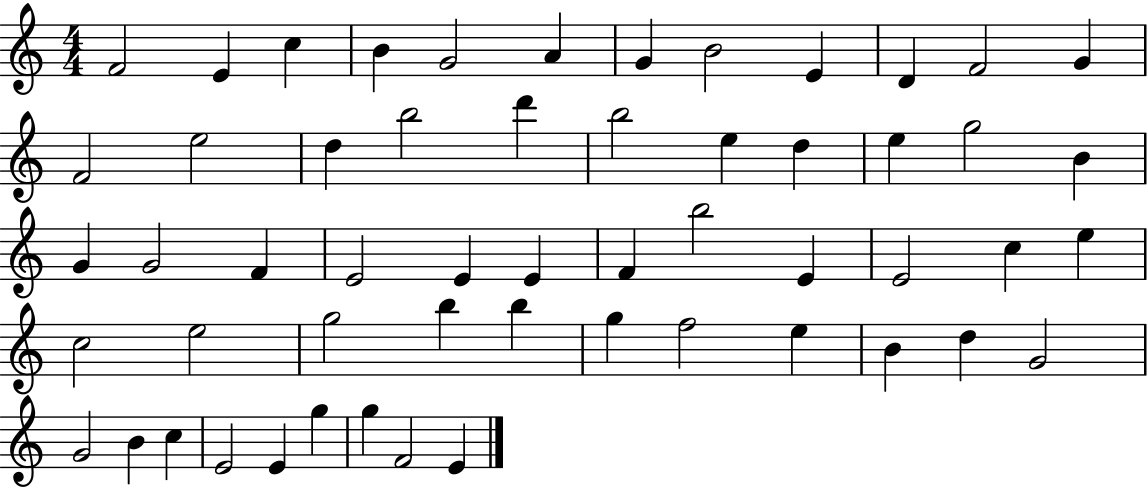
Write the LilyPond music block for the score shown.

{
  \clef treble
  \numericTimeSignature
  \time 4/4
  \key c \major
  f'2 e'4 c''4 | b'4 g'2 a'4 | g'4 b'2 e'4 | d'4 f'2 g'4 | \break f'2 e''2 | d''4 b''2 d'''4 | b''2 e''4 d''4 | e''4 g''2 b'4 | \break g'4 g'2 f'4 | e'2 e'4 e'4 | f'4 b''2 e'4 | e'2 c''4 e''4 | \break c''2 e''2 | g''2 b''4 b''4 | g''4 f''2 e''4 | b'4 d''4 g'2 | \break g'2 b'4 c''4 | e'2 e'4 g''4 | g''4 f'2 e'4 | \bar "|."
}